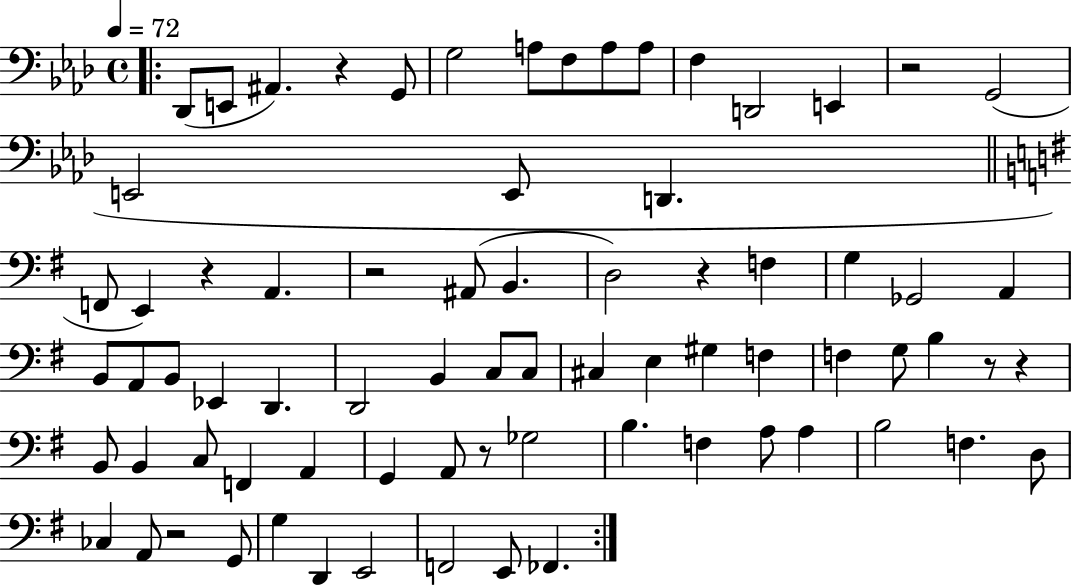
X:1
T:
M:C
L:1/8
Q:1/4=72
K:Ab clef=bass
|: (D,, =E,, ^A,,3) z2 G,, | G,4 =A, F, =A, =A, | F,2 =D,,4 =E,,2 | z4 (G,,4 |
=E,,4 =E,, =D,,3 ||
K:G clef=bass
=F,, E,,2) z2 A,,3 | z4 (^A,, B,,3 | D,4) z2 =F,2 | G,2 _G,,4 A,,2 |
B,, A,, B,, _E,,2 D,,3 | D,,4 B,,2 C, C, | ^C,2 E,2 ^G,2 =F,2 | =F,2 G, B,2 z z2 |
B,, B,,2 C, =F,,2 A,,2 | G,,2 A,, z _G,4 | B,3 =F,2 A, A,2 | B,4 =F,3 D, |
_C,2 A,, z4 G,, | G,2 D,,2 E,,4 | =F,,4 E,, _F,,3 :|